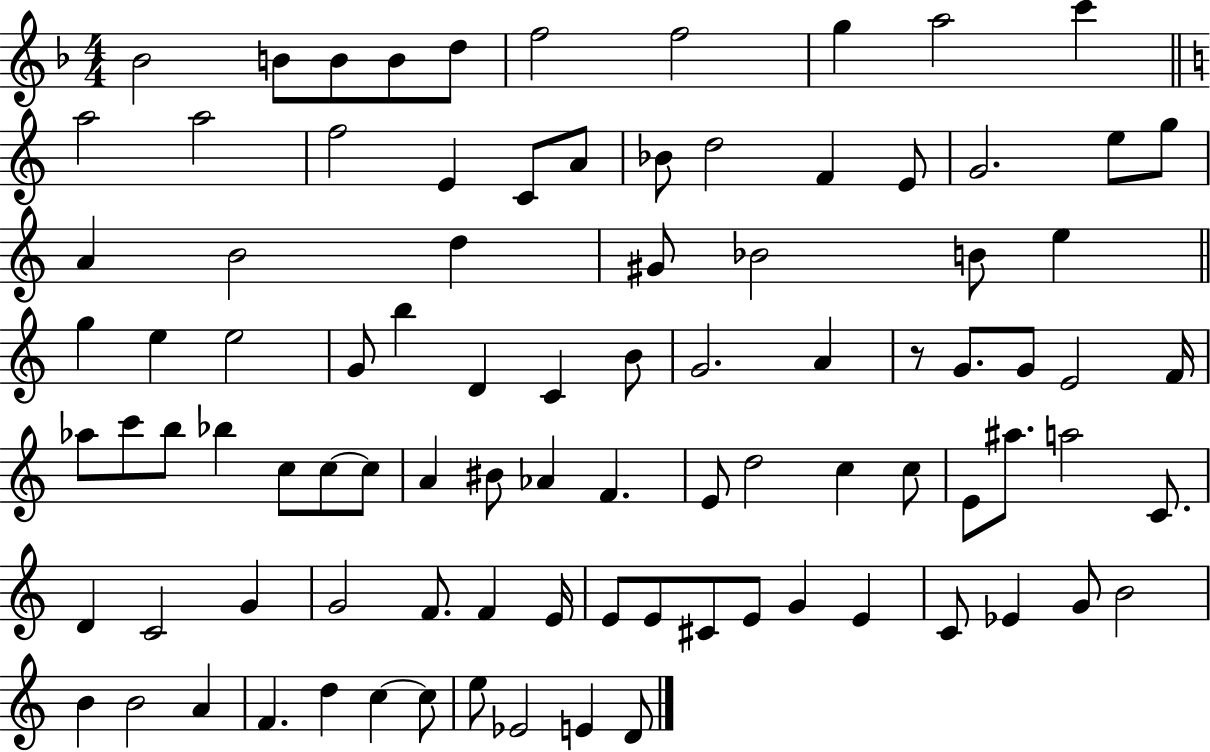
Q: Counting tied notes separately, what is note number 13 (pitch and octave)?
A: F5